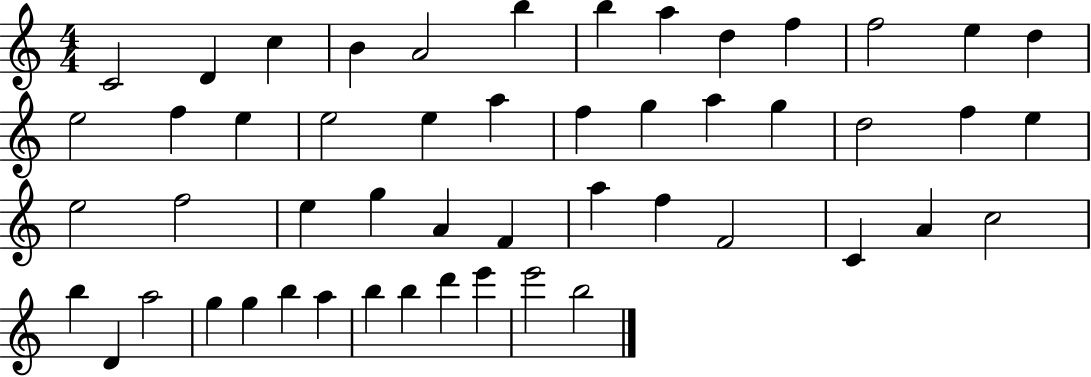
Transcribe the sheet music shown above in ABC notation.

X:1
T:
M:4/4
L:1/8
K:C
C4 D2 c2 | B2 A4 b2 | b2 a2 d2 f2 | f4 e2 d2 |
e4 f2 e2 | e4 e2 a2 | f2 g2 a2 g2 | d4 f2 e2 |
e4 f4 | e2 g2 A2 F2 | a2 f2 F4 | C2 A2 c4 |
b2 D2 a4 | g2 g2 b2 a2 | b2 b2 d'2 e'2 | e'4 b4 |]